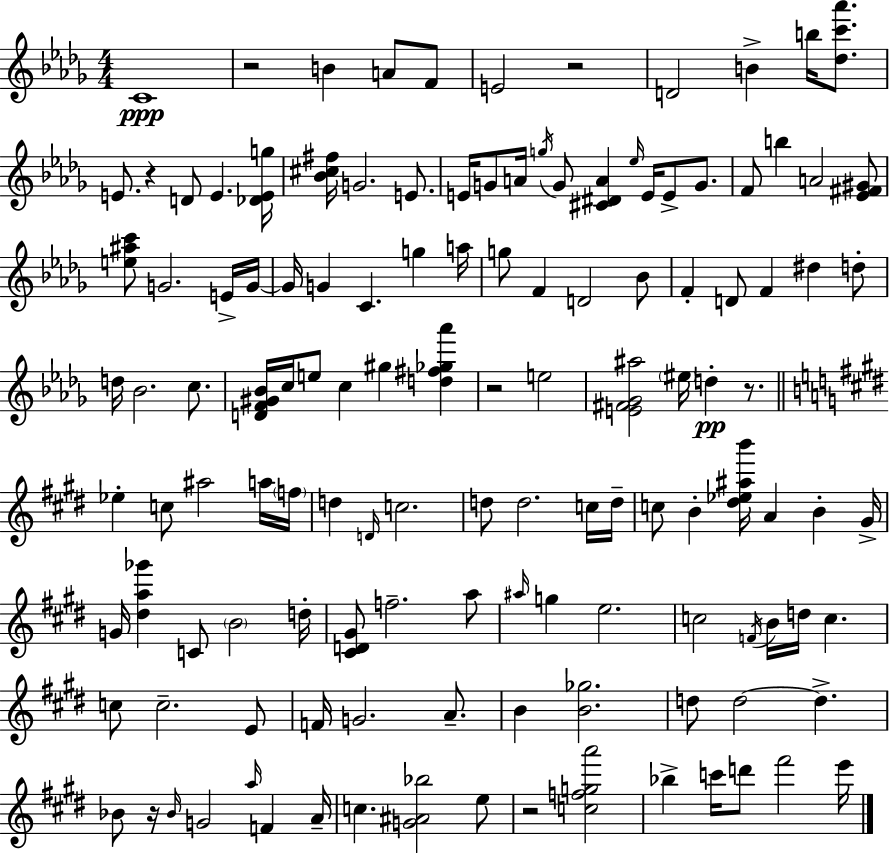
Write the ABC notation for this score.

X:1
T:
M:4/4
L:1/8
K:Bbm
!ppp!C8 | z4 =B2 =A F | =E4 z4 | =D4 !accent!=B2 =b/2 [_dc'a']3/2 |
=E3/2 z2 =D =E3 [_D=E=g]/2 | [B^c^f]/2 =G6 =E3/2 | =E/2 =G =A/2 {/=g/2} =G [^C^D=A]2 {_e/2} =E/2 !accent!=E =G3/2 | F =b2 =A4 [E^F^G] |
[=e^ac'] =G6 !accent!=E/2 =G/2- | =G/2 =G2 C3 =g2 =a/2 | =g F2 =D4 B | .F2 =D F2 ^d2 .=d |
=d/2 B6 c3/2 | [=DF^GB]/2 c/2 =e c2 ^g2 [=d^f_ga']2 | z4 =e4 | [=E^FG^a]4 ^e/2 !pp!.=d2 z3/2 ||
K:E
._e2 =c ^a4 =a/2 =f/2 | =d2 {=D/2} =c6 | =d =d6 =c/2 !tenuto!=d/2 | =c .B2 [d_e^ab']/2 =A2 .B2 !accent!G/2 |
=G/2 [da_g']2 =C B4 .=d/2 | [C=DG] !tenuto!=f6 a | {^a/2} =g2 e6 | =c4 {/=F/2} B/2 =d/2 =c3 |
=c !tenuto!=c6 E | =F/2 =G6 !tenuto!A3/2 | B2 [B_g]6 | =d =d4- !accent!=d3 |
_B z/2 {_B/2} =G4 {a/2} =F2 !tenuto!A/2 | =c3 [=G^A_b]4 e | z4 [=c=f=ga']4 | !accent!_b2 =c'/2 =d' f'4 e'/2 |]